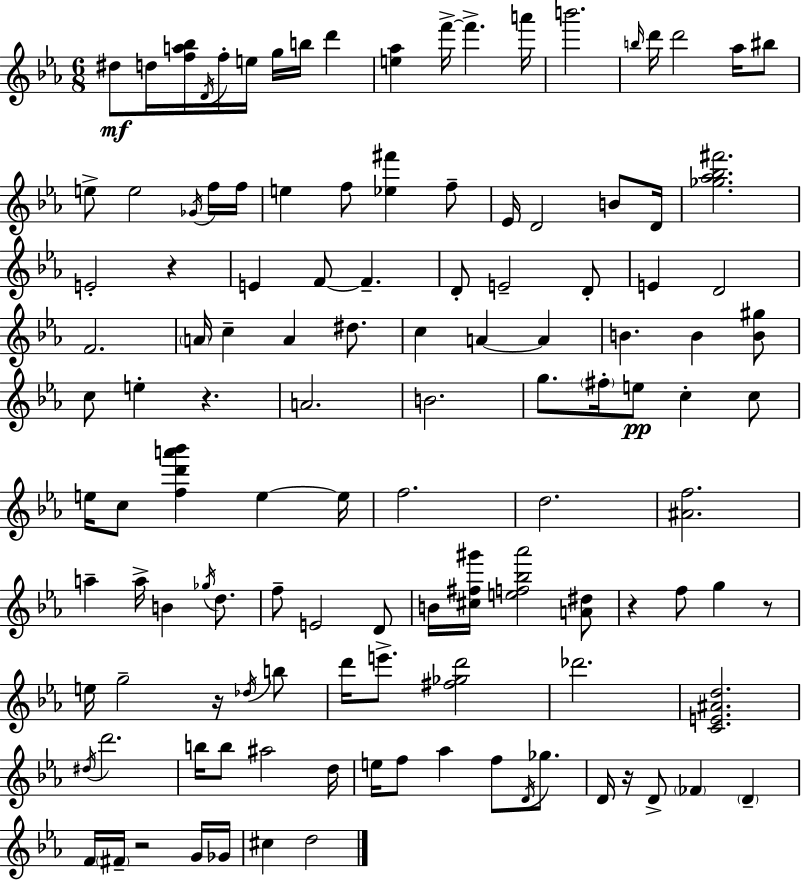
{
  \clef treble
  \numericTimeSignature
  \time 6/8
  \key ees \major
  dis''8\mf d''16 <f'' a'' bes''>16 \acciaccatura { d'16 } f''16-. e''16 g''16 b''16 d'''4 | <e'' aes''>4 f'''16->~ f'''4.-> a'''16 | b'''2. | \grace { b''16 } d'''16 d'''2 aes''16 bis''8 | \break e''8-> e''2 \acciaccatura { ges'16 } f''16 f''16 | e''4 f''8 <ees'' fis'''>4 f''8-- | ees'16 d'2 b'8 d'16 | <ges'' aes'' bes'' fis'''>2. | \break e'2-. r4 | e'4 f'8~ f'4.-- | d'8-. e'2-- d'8-. | e'4 d'2 | \break f'2. | \parenthesize a'16 c''4-- a'4 dis''8. | c''4 a'4~ a'4 | b'4. b'4 <b' gis''>8 | \break c''8 e''4-. r4. | a'2. | b'2. | g''8. \parenthesize fis''16-. e''8\pp c''4-. c''8 | \break e''16 c''8 <f'' d''' a''' bes'''>4 e''4~ e''16 | f''2. | d''2. | <ais' f''>2. | \break a''4-- a''16-> b'4 \acciaccatura { ges''16 } d''8. | f''8-- e'2 d'8 | b'16 <cis'' fis'' gis'''>16 <e'' f'' bes'' aes'''>2 <a' dis''>8 | r4 f''8 g''4 r8 | \break e''16 g''2-- r16 \acciaccatura { des''16 } b''8 | d'''16 e'''8.-> <fis'' ges'' d'''>2 | des'''2. | <c' e' ais' d''>2. | \break \acciaccatura { dis''16 } d'''2. | b''16 b''8 ais''2 d''16 | e''16 f''8 aes''4 f''8 \acciaccatura { d'16 } ges''8. | d'16 r16 d'8-> \parenthesize fes'4 \parenthesize d'4-- | \break f'16 \parenthesize fis'16-- r2 g'16 ges'16 | cis''4 d''2 | \bar "|."
}